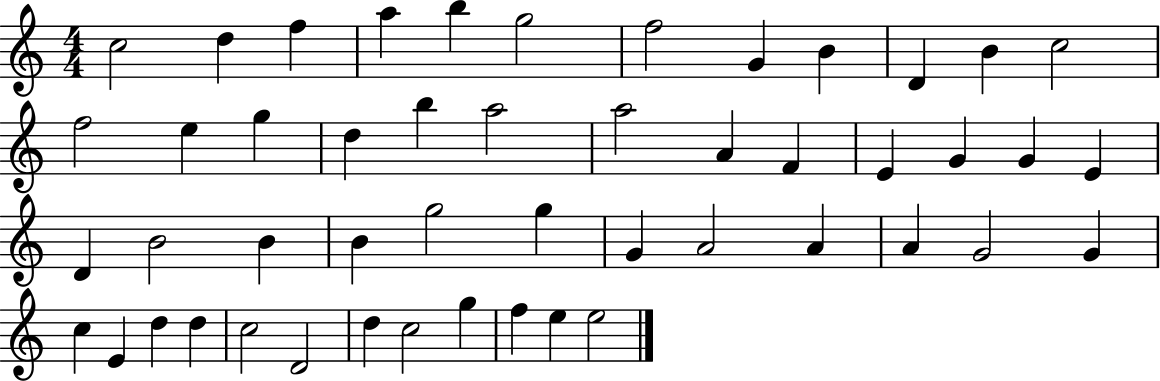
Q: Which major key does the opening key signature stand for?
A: C major